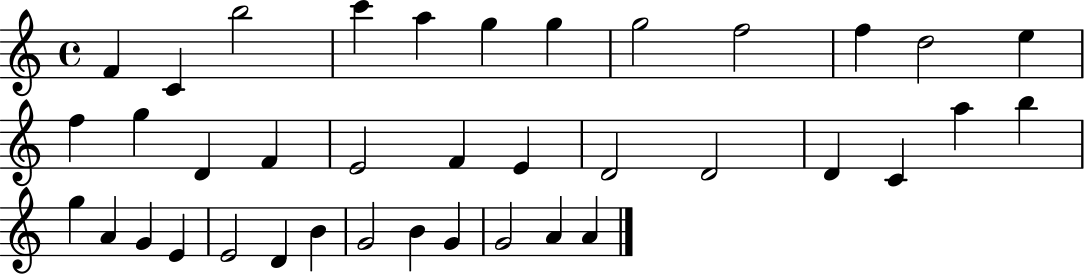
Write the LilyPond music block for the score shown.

{
  \clef treble
  \time 4/4
  \defaultTimeSignature
  \key c \major
  f'4 c'4 b''2 | c'''4 a''4 g''4 g''4 | g''2 f''2 | f''4 d''2 e''4 | \break f''4 g''4 d'4 f'4 | e'2 f'4 e'4 | d'2 d'2 | d'4 c'4 a''4 b''4 | \break g''4 a'4 g'4 e'4 | e'2 d'4 b'4 | g'2 b'4 g'4 | g'2 a'4 a'4 | \break \bar "|."
}